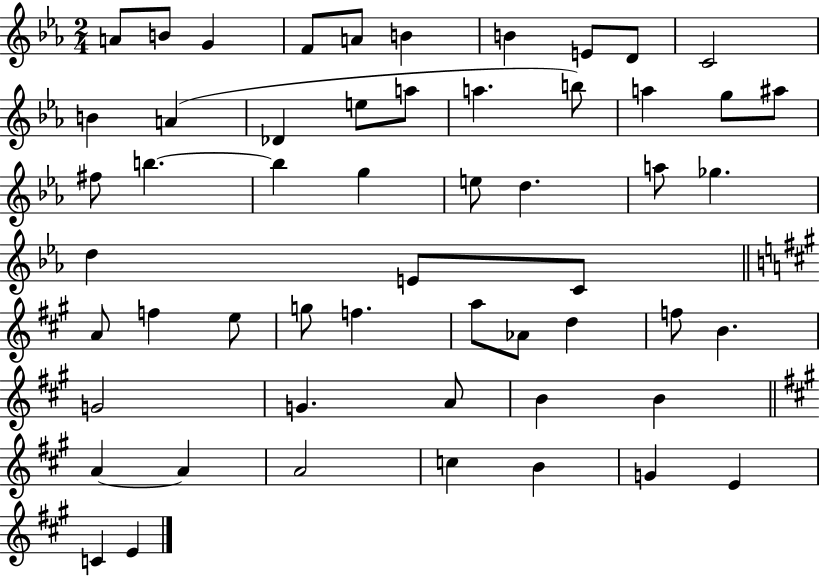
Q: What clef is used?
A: treble